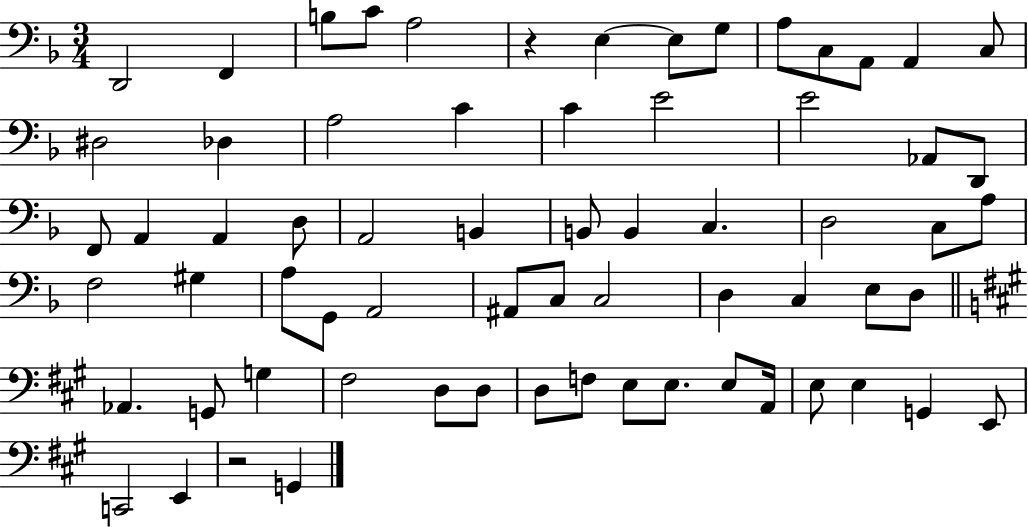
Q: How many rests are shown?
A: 2